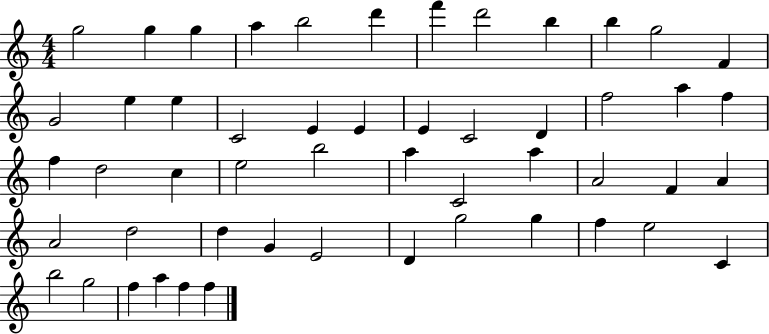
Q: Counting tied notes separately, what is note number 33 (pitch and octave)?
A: A4